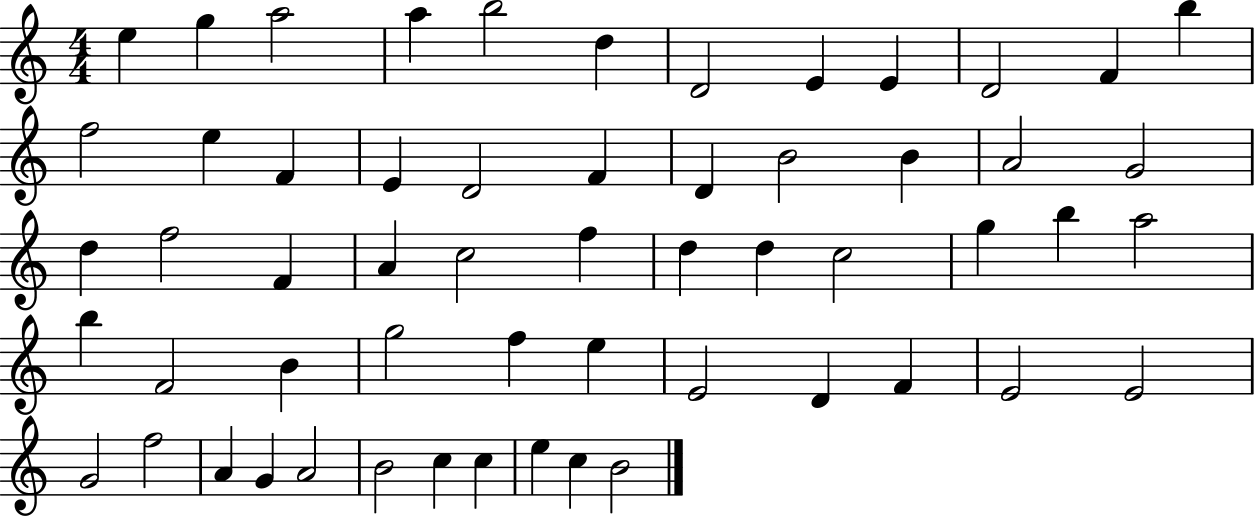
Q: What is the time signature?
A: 4/4